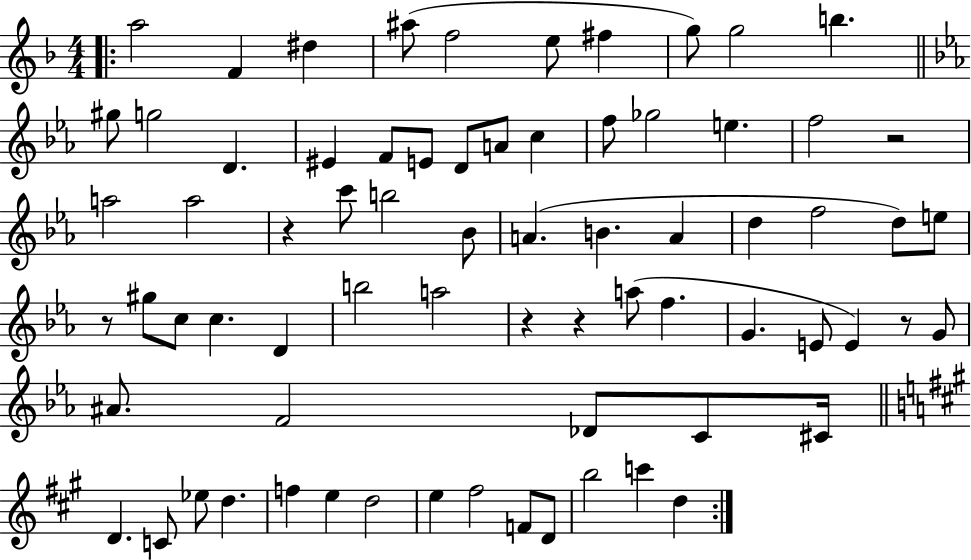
A5/h F4/q D#5/q A#5/e F5/h E5/e F#5/q G5/e G5/h B5/q. G#5/e G5/h D4/q. E#4/q F4/e E4/e D4/e A4/e C5/q F5/e Gb5/h E5/q. F5/h R/h A5/h A5/h R/q C6/e B5/h Bb4/e A4/q. B4/q. A4/q D5/q F5/h D5/e E5/e R/e G#5/e C5/e C5/q. D4/q B5/h A5/h R/q R/q A5/e F5/q. G4/q. E4/e E4/q R/e G4/e A#4/e. F4/h Db4/e C4/e C#4/s D4/q. C4/e Eb5/e D5/q. F5/q E5/q D5/h E5/q F#5/h F4/e D4/e B5/h C6/q D5/q